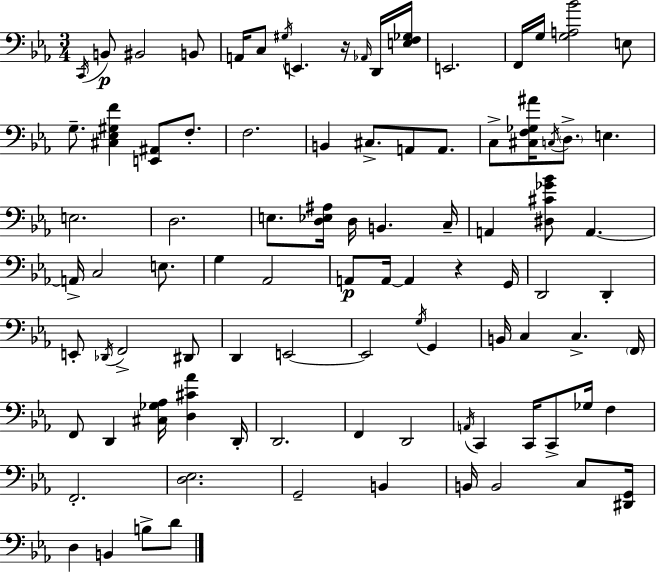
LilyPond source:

{
  \clef bass
  \numericTimeSignature
  \time 3/4
  \key ees \major
  \acciaccatura { c,16 }\p b,8 bis,2 b,8 | a,16 c8 \acciaccatura { gis16 } e,4. r16 \grace { aes,16 } d,16 <e f ges>16 | e,2. | f,16 g16 <g a bes'>2 e8 | \break g8.-- <cis ees gis f'>4 <e, ais,>8 f8.-. | f2. | b,4 cis8.-> a,8 a,8. | c8-> <cis f ges ais'>16 \acciaccatura { c16 } \parenthesize d8.-> e4. | \break e2. | d2. | e8. <d ees ais>16 d16 b,4. c16-- | a,4 <dis cis' ges' bes'>8 a,4.~ | \break a,16-> c2 e8. | g4 aes,2 | a,8\p a,16~ a,4 r4 g,16 | d,2 d,4-. | \break e,8-. \acciaccatura { des,16 } f,2-> dis,8 | d,4 e,2~ | e,2 \acciaccatura { g16 } g,4 | b,16 c4 c4.-> \parenthesize f,16 | \break f,8 d,4 <cis ges aes>16 <d cis' aes'>4 d,16-. | d,2. | f,4 d,2 | \acciaccatura { a,16 } c,4 c,16 c,8-> ges16 f4 | \break f,2.-. | <d ees>2. | g,2-- b,4 | b,16 b,2 c8 <dis, g,>16 | \break d4 b,4 b8-> d'8 | \bar "|."
}